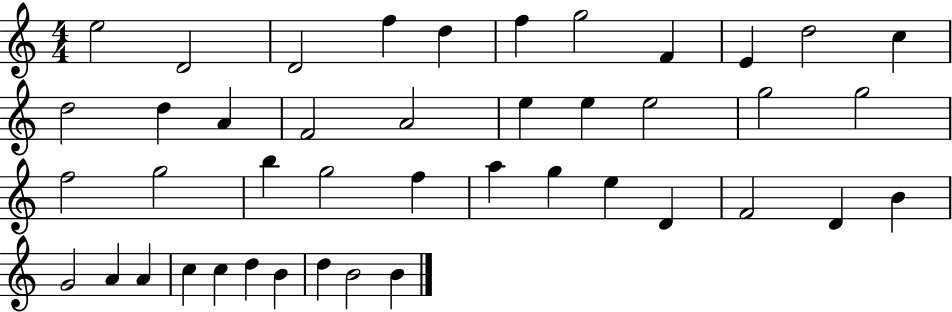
{
  \clef treble
  \numericTimeSignature
  \time 4/4
  \key c \major
  e''2 d'2 | d'2 f''4 d''4 | f''4 g''2 f'4 | e'4 d''2 c''4 | \break d''2 d''4 a'4 | f'2 a'2 | e''4 e''4 e''2 | g''2 g''2 | \break f''2 g''2 | b''4 g''2 f''4 | a''4 g''4 e''4 d'4 | f'2 d'4 b'4 | \break g'2 a'4 a'4 | c''4 c''4 d''4 b'4 | d''4 b'2 b'4 | \bar "|."
}